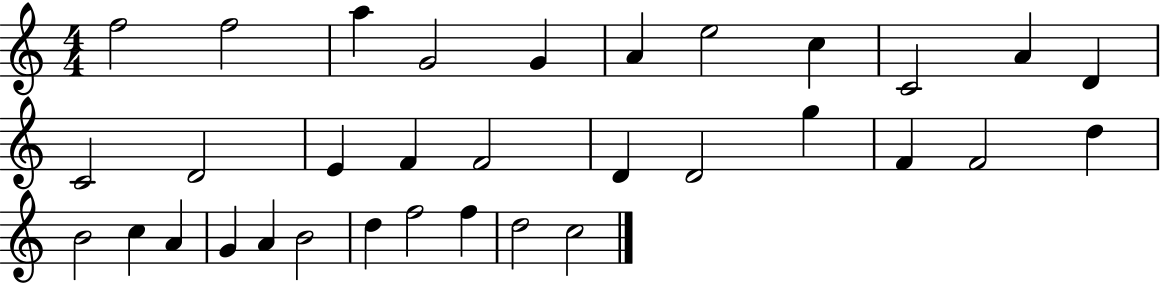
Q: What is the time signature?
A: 4/4